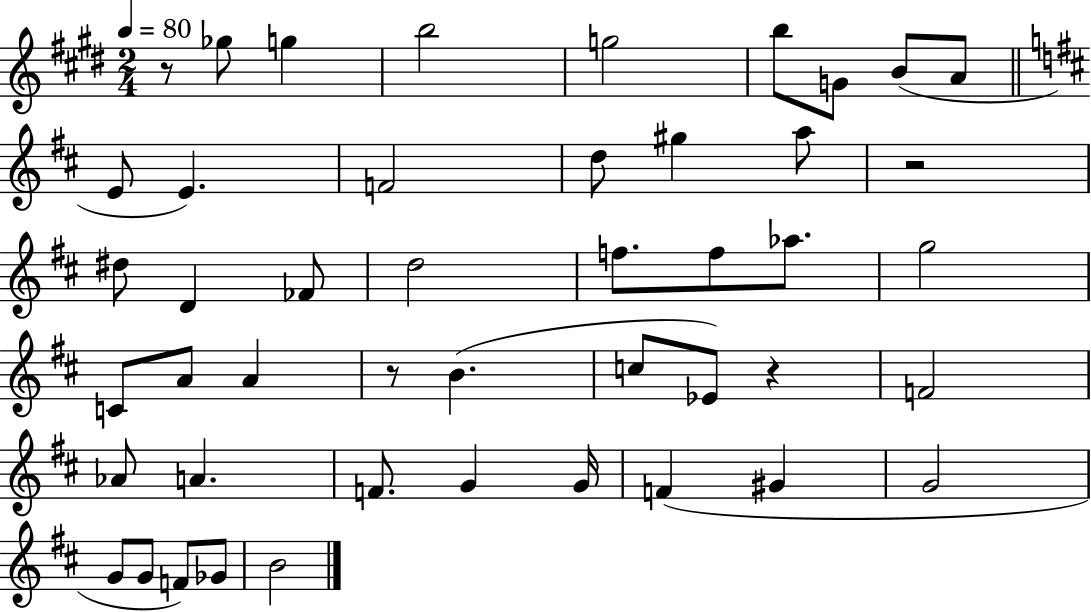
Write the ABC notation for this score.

X:1
T:
M:2/4
L:1/8
Q:1/4=80
K:E
z _g =g2 | b4 | =g4 | b =G (B A ||
K:Bm
E E3) | =F4 | d ^g2 a | z4 |
^d =D2 _F | d4 | =f3/2 =f _a3/2 | g4 |
=C A A2 | z (B3 | =c _E) z2 | =F4 |
_A =A3 | =F3/2 G2 G/2 | (=F2 ^G2 | G4 |
G G =F) _G | B4 |]